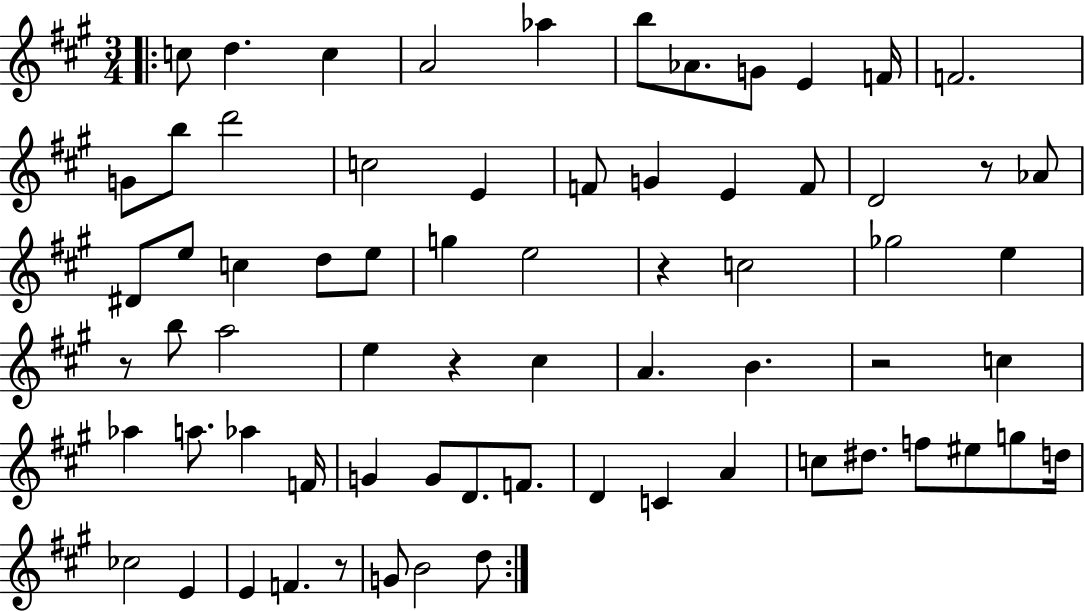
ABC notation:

X:1
T:
M:3/4
L:1/8
K:A
|: =c d3 =c2 | A4 _a2 | b _A3/2 =G E2 =F/2 | =F6 |
=G b d'4 | =c4 E2 | =F =G2 E2 =F | D4 z _A |
^D e =c2 =d e | =g2 e4 | z2 =c4 | _g4 e2 |
z b a4 | e2 z2 c2 | A3 B3 | z4 =c2 |
_a2 =a3/2 _a2 =F/2 | =G2 =G D3/2 =F3/2 | D2 =C2 A2 | =c ^d3/2 =f ^e =g =d/2 |
_c4 E2 | E2 =F3 z | =G B4 d :|